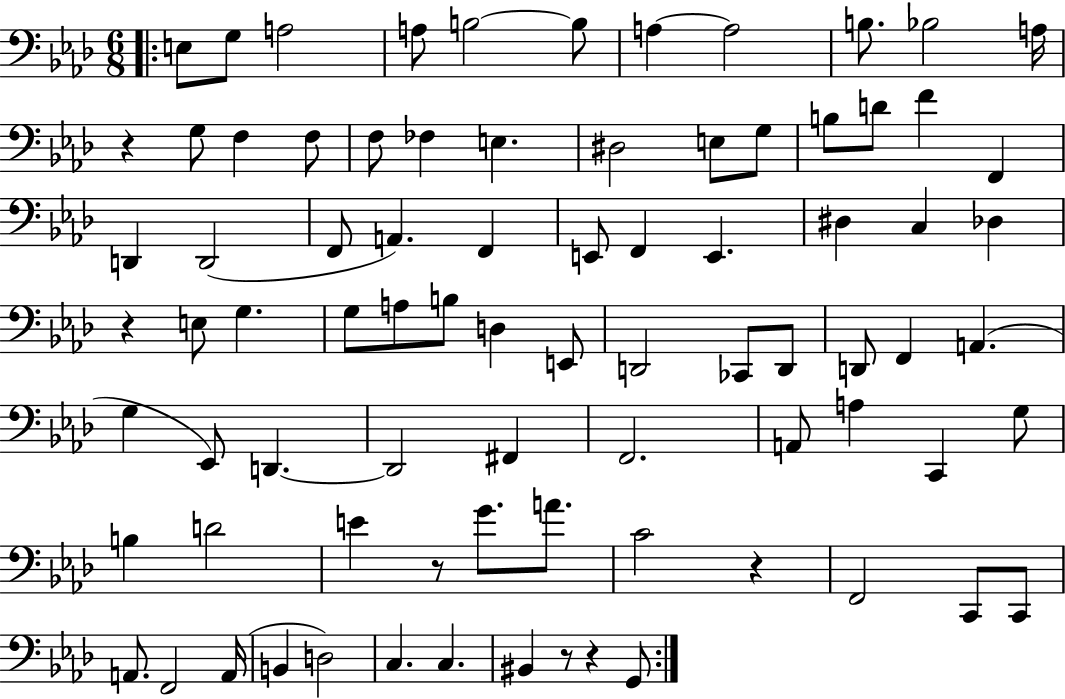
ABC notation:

X:1
T:
M:6/8
L:1/8
K:Ab clef=bass
|: =E, G, =A,4 | =A, =B,4- =B, | =A,2- =A,4 | =B,3/2 _B,4 =A,/2 |
z2 G, F,2 F, | F, _F,2 =E,3 | ^D,4 =E, G, | =B, =D F2 F,,2 |
=D,,2 (=D,,4 | F,, =A,,3) F,,2 | =E,, F,,2 =E,,3 | ^D,2 C,2 _D,2 |
z2 =E, G,3 | G, =A, =B, =D,2 =E,, | =D,,4 _C,, =D,, | =D,, F,,2 (=A,,3 |
G,2 E,,) =D,,3- | =D,,4 ^F,,2 | F,,6 | =A,, =A,2 C,,2 G, |
=B,2 =D4 | =E2 z G3/2 =A3/2 | C4 z2 | F,,4 C,, C,, |
=A,,3/2 F,,4 (=A,,/2 | =B,,2 =D,4) | C,3 C,3 | ^B,,2 z z2 G,, :|